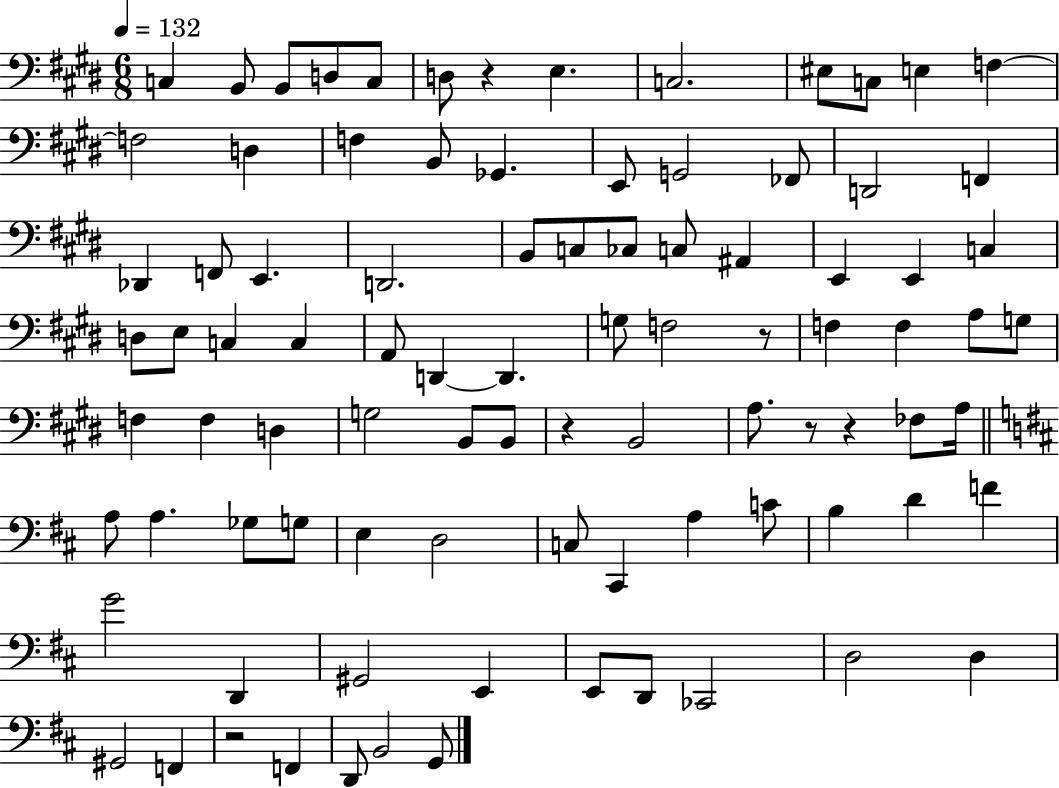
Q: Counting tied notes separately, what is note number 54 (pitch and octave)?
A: B2